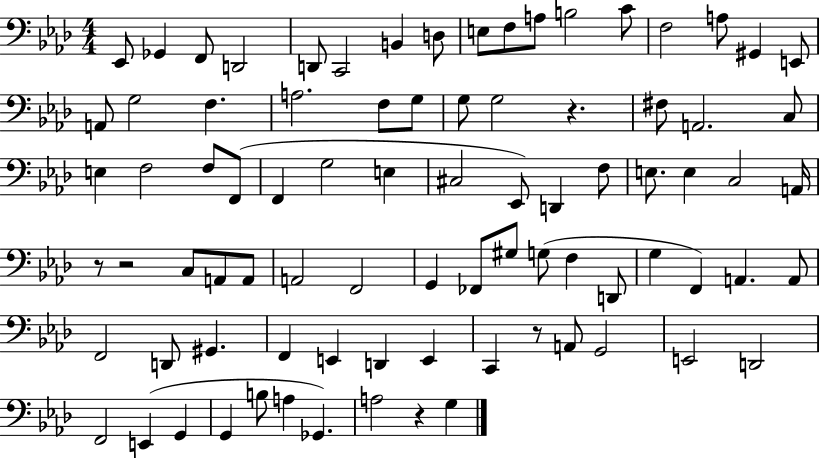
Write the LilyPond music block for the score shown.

{
  \clef bass
  \numericTimeSignature
  \time 4/4
  \key aes \major
  ees,8 ges,4 f,8 d,2 | d,8 c,2 b,4 d8 | e8 f8 a8 b2 c'8 | f2 a8 gis,4 e,8 | \break a,8 g2 f4. | a2. f8 g8 | g8 g2 r4. | fis8 a,2. c8 | \break e4 f2 f8 f,8( | f,4 g2 e4 | cis2 ees,8) d,4 f8 | e8. e4 c2 a,16 | \break r8 r2 c8 a,8 a,8 | a,2 f,2 | g,4 fes,8 gis8 g8( f4 d,8 | g4 f,4) a,4. a,8 | \break f,2 d,8 gis,4. | f,4 e,4 d,4 e,4 | c,4 r8 a,8 g,2 | e,2 d,2 | \break f,2 e,4( g,4 | g,4 b8 a4 ges,4.) | a2 r4 g4 | \bar "|."
}